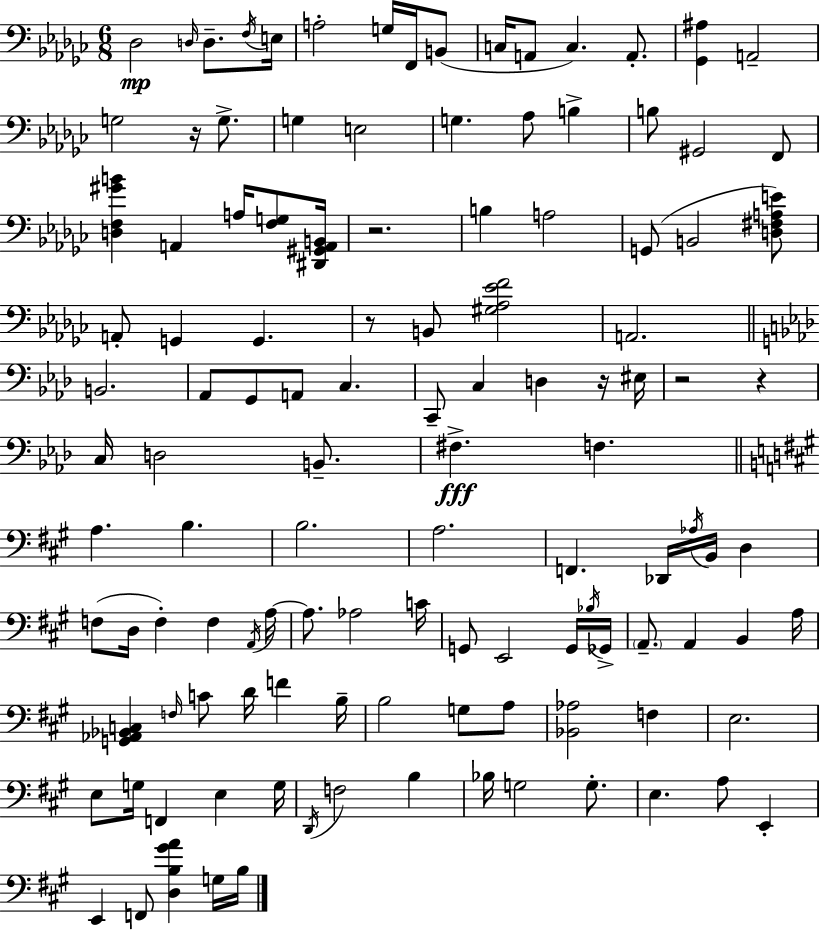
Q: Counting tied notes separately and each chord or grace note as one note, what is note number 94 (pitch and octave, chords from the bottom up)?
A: E3